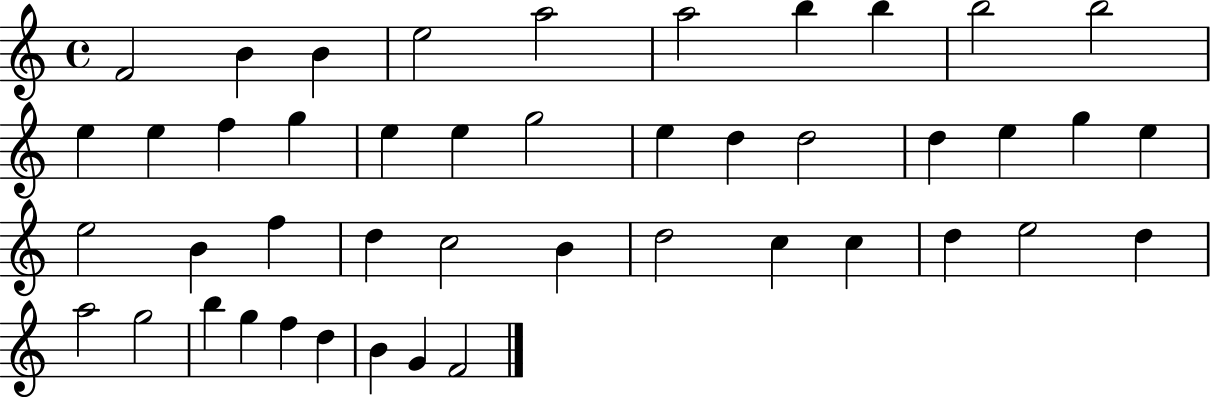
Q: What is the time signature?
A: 4/4